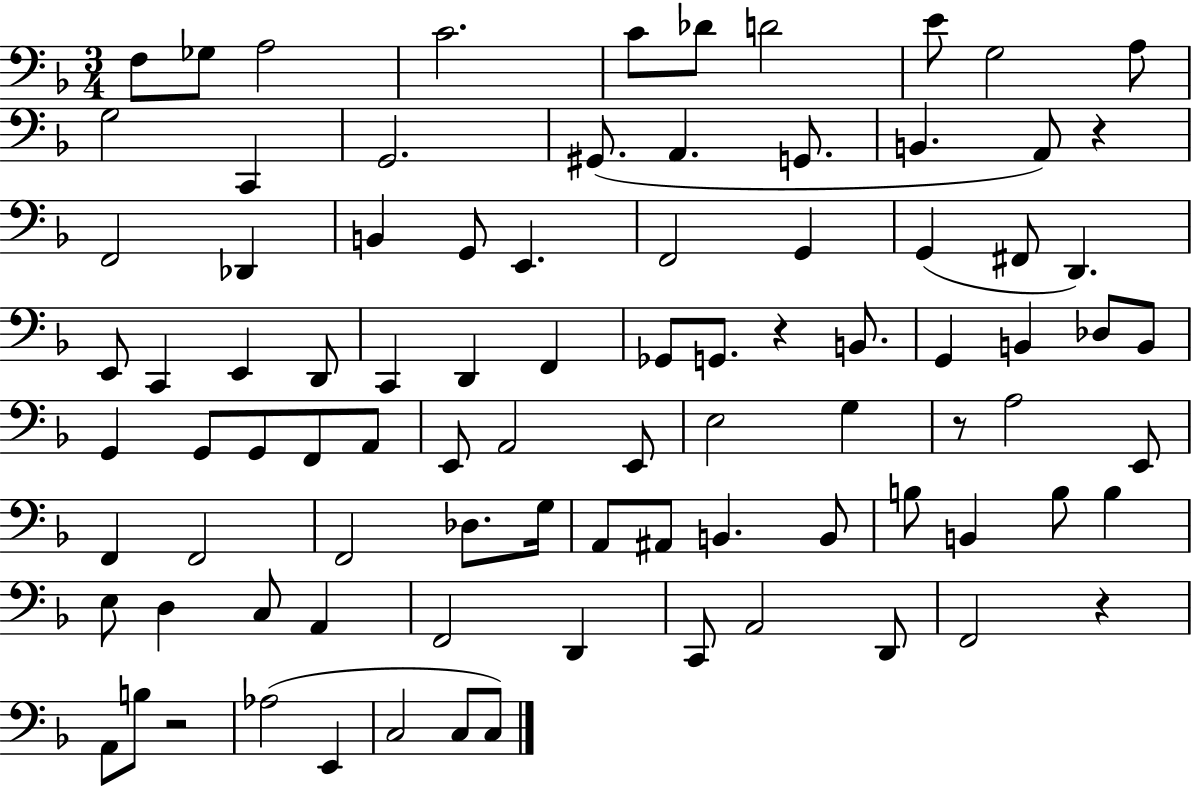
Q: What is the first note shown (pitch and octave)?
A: F3